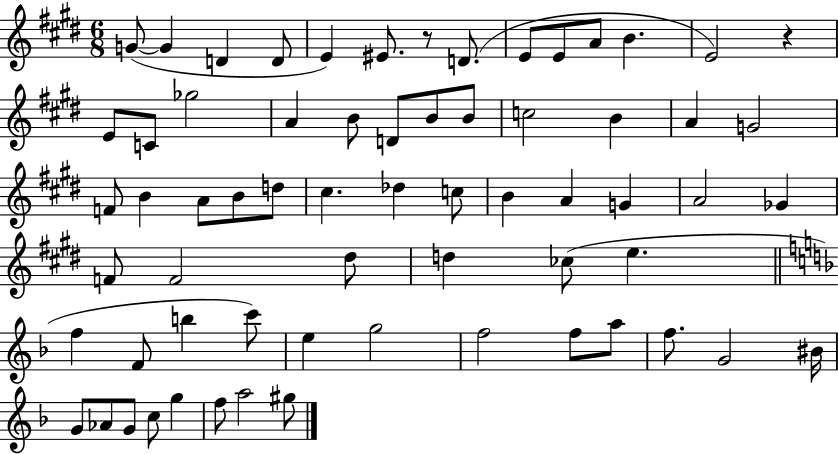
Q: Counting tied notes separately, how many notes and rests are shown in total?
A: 65